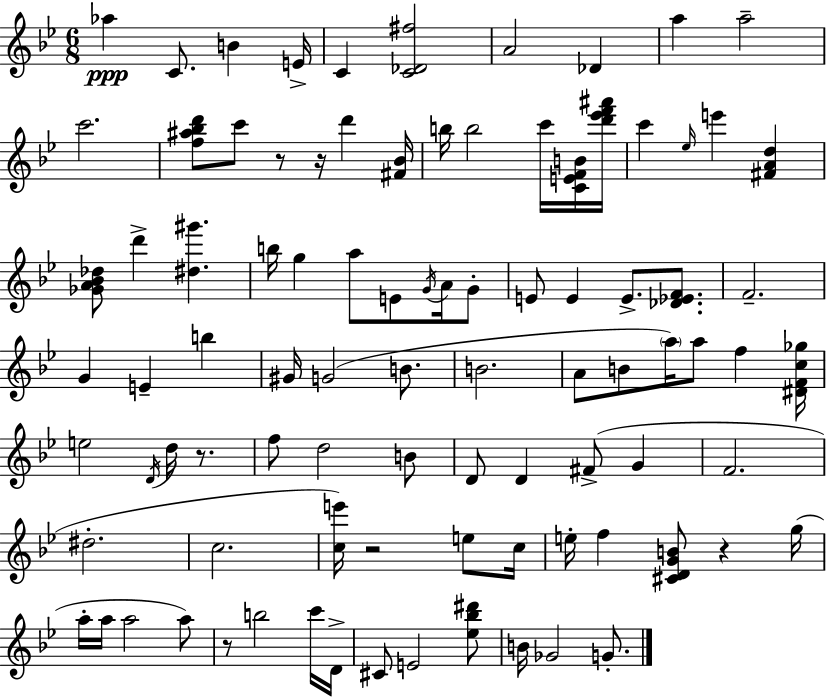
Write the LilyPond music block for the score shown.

{
  \clef treble
  \numericTimeSignature
  \time 6/8
  \key g \minor
  aes''4\ppp c'8. b'4 e'16-> | c'4 <c' des' fis''>2 | a'2 des'4 | a''4 a''2-- | \break c'''2. | <f'' ais'' bes'' d'''>8 c'''8 r8 r16 d'''4 <fis' bes'>16 | b''16 b''2 c'''16 <c' e' f' b'>16 <d''' ees''' f''' ais'''>16 | c'''4 \grace { ees''16 } e'''4 <fis' a' d''>4 | \break <ges' a' bes' des''>8 d'''4-> <dis'' gis'''>4. | b''16 g''4 a''8 e'8 \acciaccatura { g'16 } a'16 g'8-. | e'8 e'4 e'8.-> <des' ees' f'>8. | f'2.-- | \break g'4 e'4-- b''4 | gis'16 g'2( b'8. | b'2. | a'8 b'8 \parenthesize a''16) a''8 f''4 <dis' f' c'' ges''>16 | \break e''2 \acciaccatura { d'16 } d''16 r8. | f''8 d''2 b'8 | d'8 d'4 fis'8->( g'4 | f'2. | \break dis''2.-. | c''2. | <c'' e'''>16) r2 e''8 c''16 | e''16-. f''4 <cis' d' g' b'>8 r4 g''16( | \break a''16-. a''16 a''2 a''8) | r8 b''2 c'''16 d'16-> | cis'8 e'2 <ees'' bes'' dis'''>8 | b'16 ges'2 g'8.-. | \break \bar "|."
}